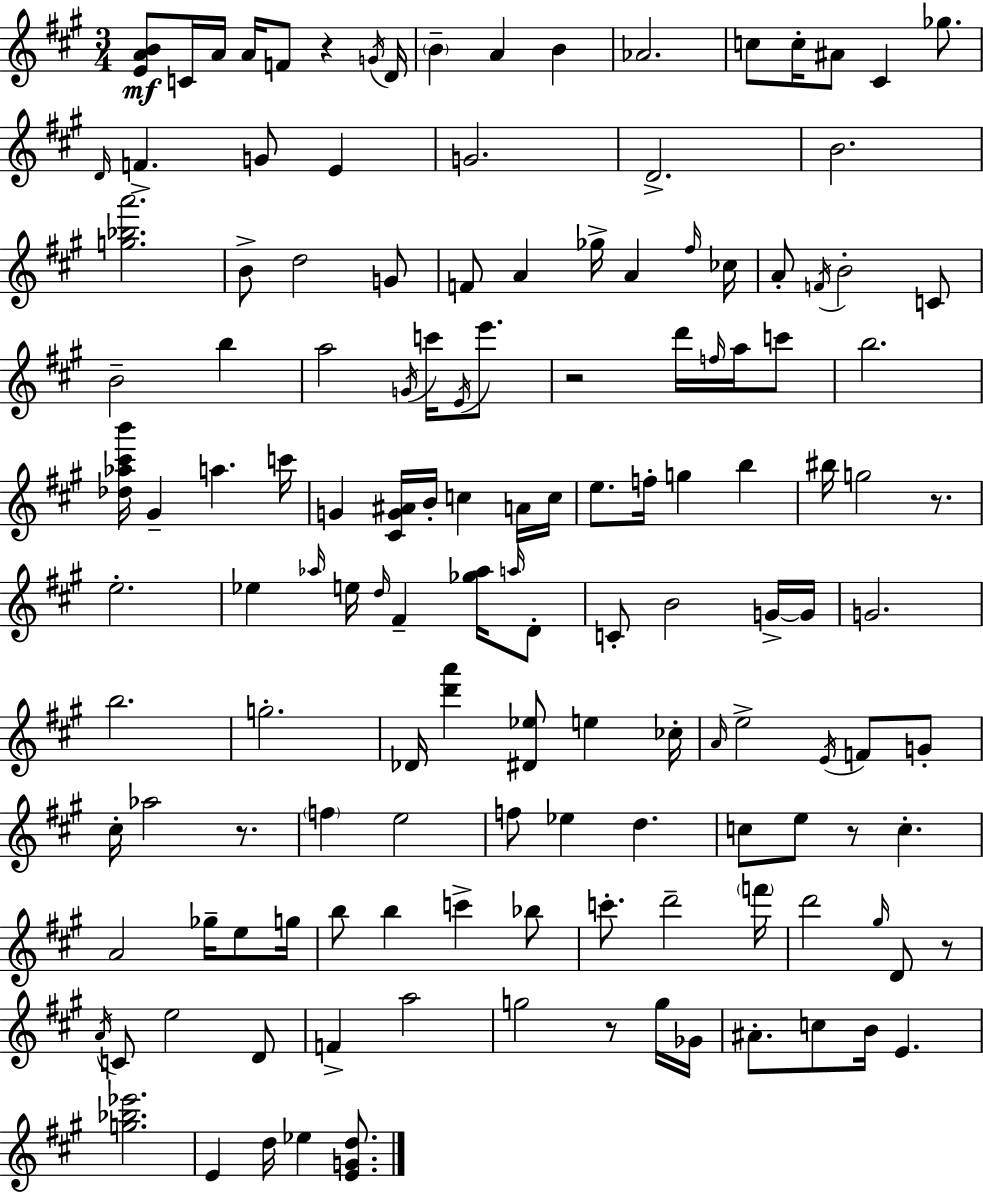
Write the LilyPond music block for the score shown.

{
  \clef treble
  \numericTimeSignature
  \time 3/4
  \key a \major
  <e' a' b'>8\mf c'16 a'16 a'16 f'8 r4 \acciaccatura { g'16 } d'16 | \parenthesize b'4-- a'4 b'4 | aes'2. | c''8 c''16-. ais'8 cis'4 ges''8. | \break \grace { d'16 } f'4.-> g'8 e'4 | g'2. | d'2.-> | b'2. | \break <g'' bes'' a'''>2. | b'8-> d''2 g'8 | f'8 a'4 ges''16-> a'4 \grace { fis''16 } ces''16 | a'8-. \acciaccatura { f'16 } b'2-. c'8 | \break b'2-- b''4 | a''2 \acciaccatura { g'16 } c'''16 \acciaccatura { e'16 } e'''8. | r2 d'''16 \grace { f''16 } a''16 c'''8 | b''2. | \break <des'' aes'' cis''' b'''>16 gis'4-- a''4. c'''16 | g'4 <cis' g' ais'>16 b'16-. c''4 a'16 c''16 | e''8. f''16-. g''4 b''4 | bis''16 g''2 r8. | \break e''2.-. | ees''4 \grace { aes''16 } e''16 \grace { d''16 } fis'4-- <ges'' aes''>16 \grace { a''16 } d'8-. | c'8-. b'2 g'16->~ g'16 | g'2. | \break b''2. | g''2.-. | des'16 <d''' a'''>4 <dis' ees''>8 e''4 ces''16-. | \grace { a'16 } e''2-> \acciaccatura { e'16 } f'8 g'8-. | \break cis''16-. aes''2 r8. | \parenthesize f''4 e''2 | f''8 ees''4 d''4. | c''8 e''8 r8 c''4.-. | \break a'2 ges''16-- e''8 g''16 | b''8 b''4 c'''4-> bes''8 | c'''8.-. d'''2-- \parenthesize f'''16 | d'''2 \grace { gis''16 } d'8 r8 | \break \acciaccatura { a'16 } c'8 e''2 d'8 | f'4-> a''2 | g''2 r8 g''16 ges'16 | ais'8.-. c''8 b'16 e'4. | \break <g'' bes'' ees'''>2. | e'4 d''16 ees''4 <e' g' d''>8. | \bar "|."
}